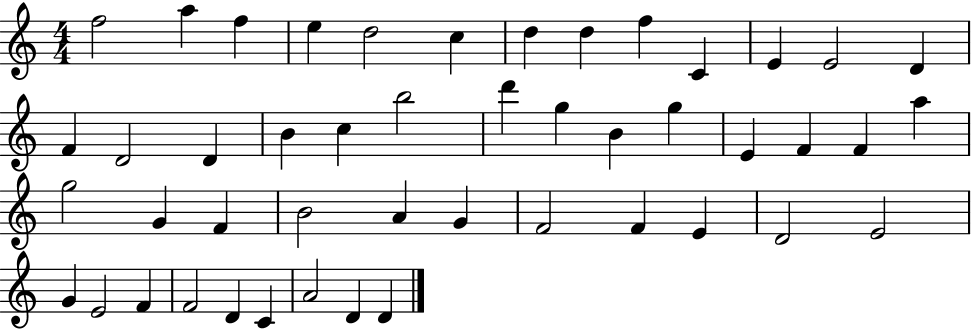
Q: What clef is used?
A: treble